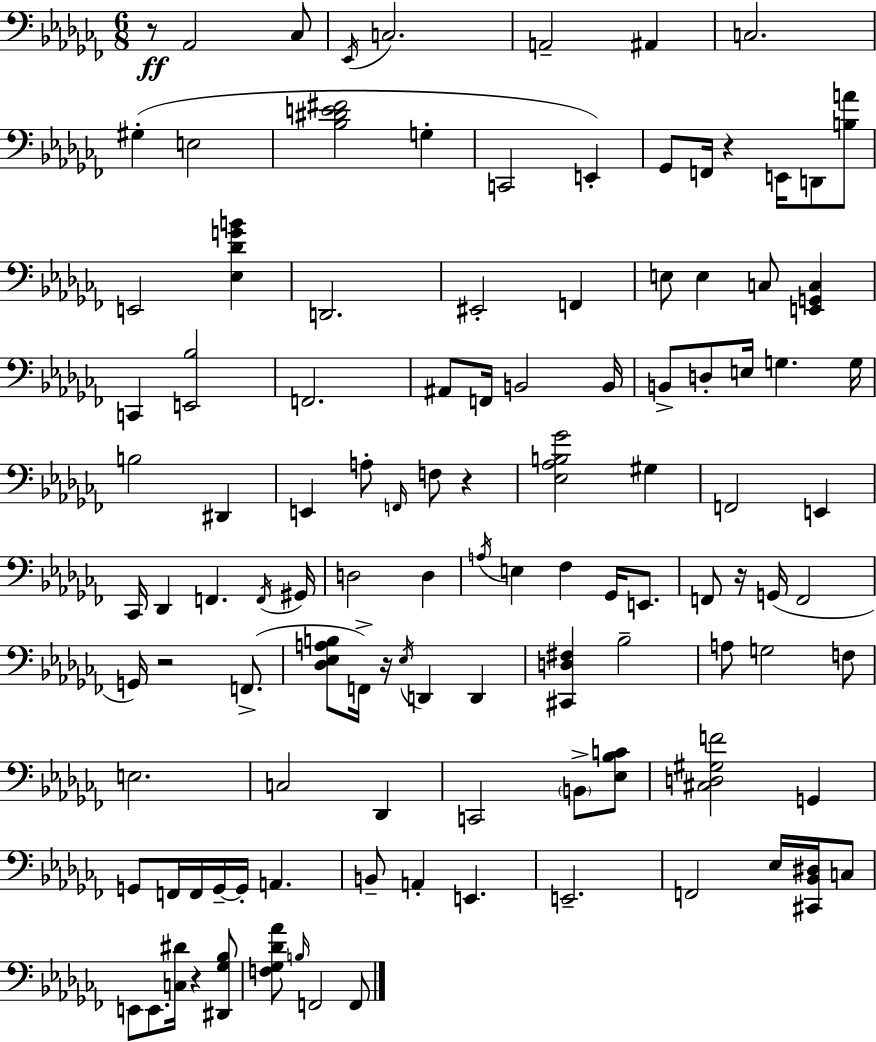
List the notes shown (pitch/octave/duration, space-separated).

R/e Ab2/h Cb3/e {Eb2/s} C3/h. A2/h A#2/q C3/h. G#3/q E3/h [Bb3,D#4,E4,F#4]/h G3/q C2/h E2/q Gb2/e F2/s R/q E2/s D2/e [B3,A4]/e E2/h [Eb3,Db4,G4,B4]/q D2/h. E#2/h F2/q E3/e E3/q C3/e [E2,G2,C3]/q C2/q [E2,Bb3]/h F2/h. A#2/e F2/s B2/h B2/s B2/e D3/e E3/s G3/q. G3/s B3/h D#2/q E2/q A3/e {F2/s} F3/e R/q [Eb3,Ab3,B3,Gb4]/h G#3/q F2/h E2/q Cb2/s Db2/q F2/q. {F2/s} G#2/s D3/h D3/q {A3/s} E3/q Fb3/q Gb2/s E2/e. F2/e R/s G2/s F2/h G2/s R/h F2/e. [Db3,Eb3,A3,B3]/e F2/s R/s {Eb3/s} D2/q D2/q [C#2,D3,F#3]/q Bb3/h A3/e G3/h F3/e E3/h. C3/h Db2/q C2/h B2/e [Eb3,Bb3,C4]/e [C#3,D3,G#3,F4]/h G2/q G2/e F2/s F2/s G2/s G2/s A2/q. B2/e A2/q E2/q. E2/h. F2/h Eb3/s [C#2,Bb2,D#3]/s C3/e E2/e E2/e. [C3,D#4]/s R/q [D#2,Gb3,Bb3]/e [F3,Gb3,Db4,Ab4]/e {B3/s} F2/h F2/e